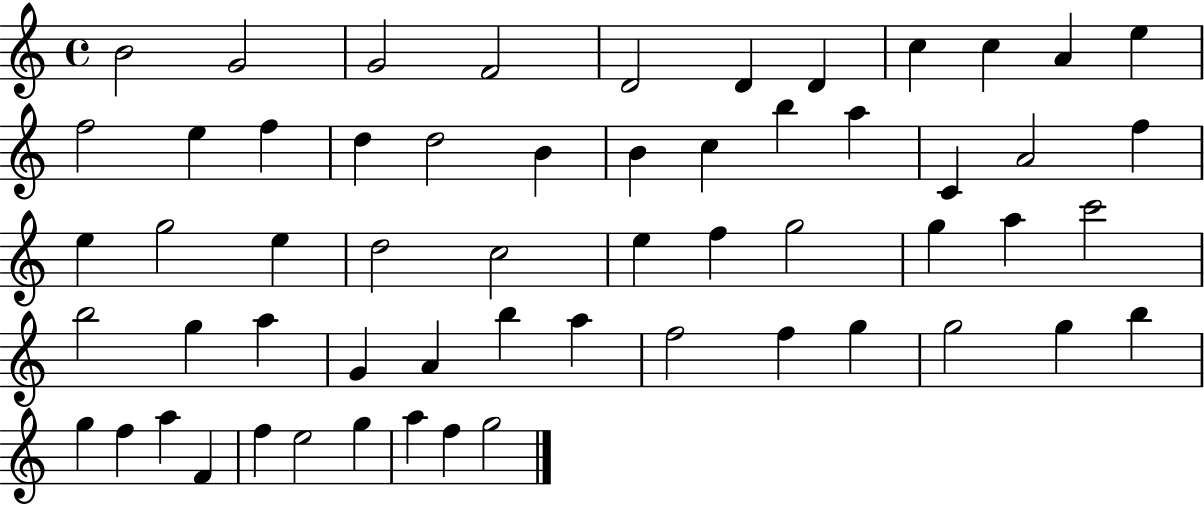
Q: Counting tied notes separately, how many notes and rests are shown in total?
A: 58